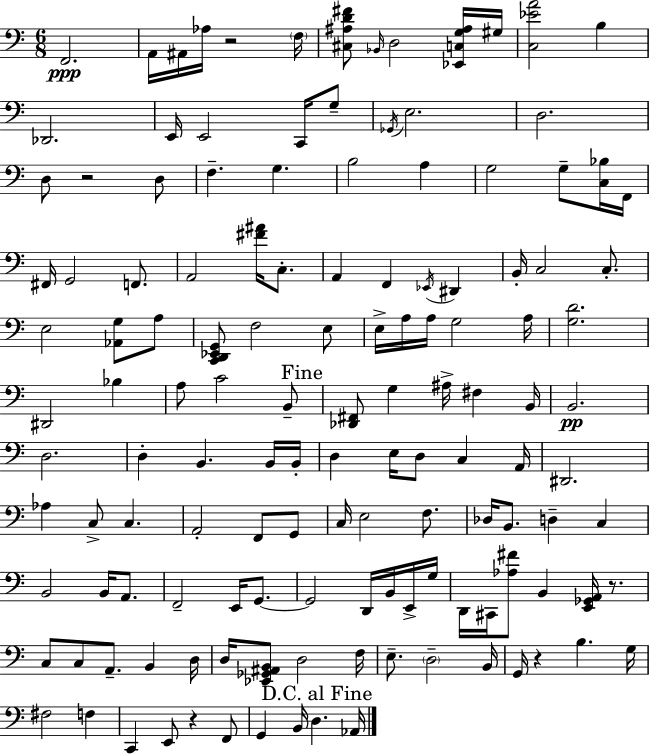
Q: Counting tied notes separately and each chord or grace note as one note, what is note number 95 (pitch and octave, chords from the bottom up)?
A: E2